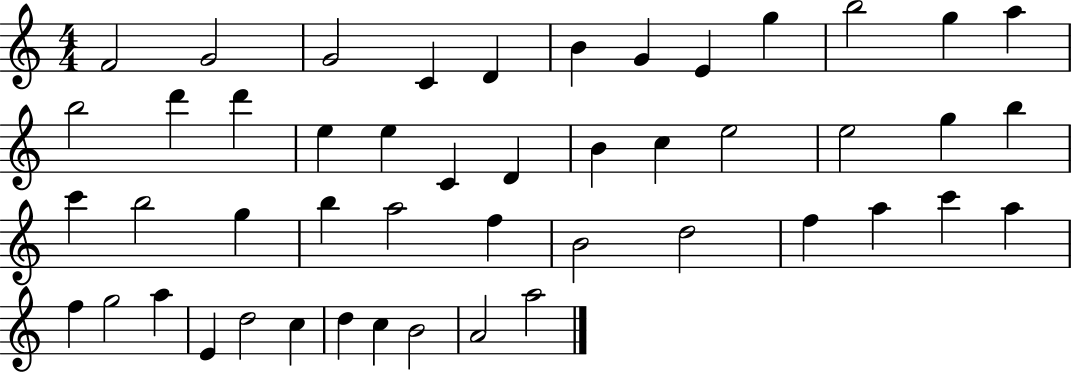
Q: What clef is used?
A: treble